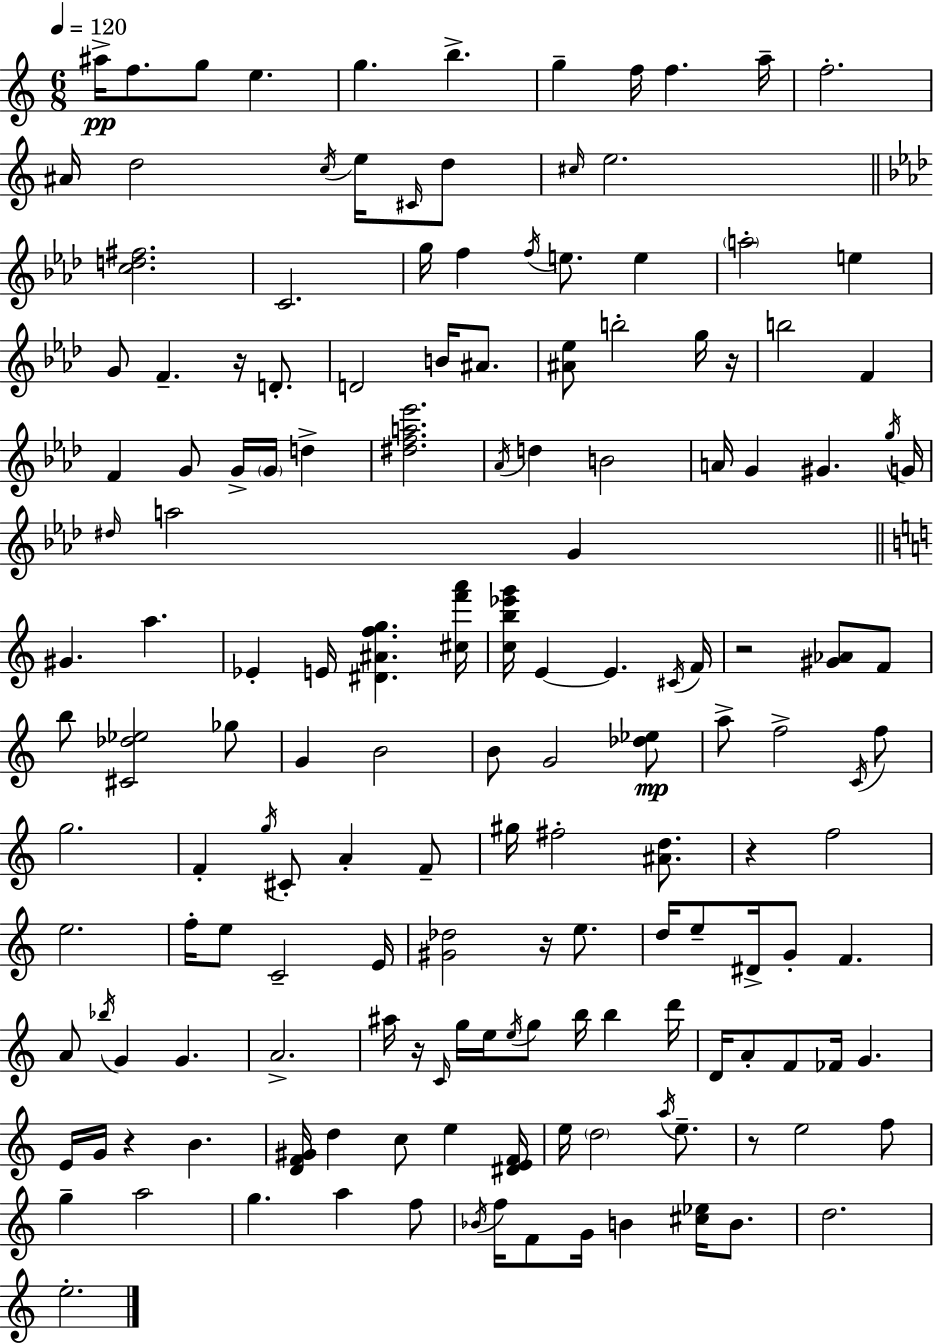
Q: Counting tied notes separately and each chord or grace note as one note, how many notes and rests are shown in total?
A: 158